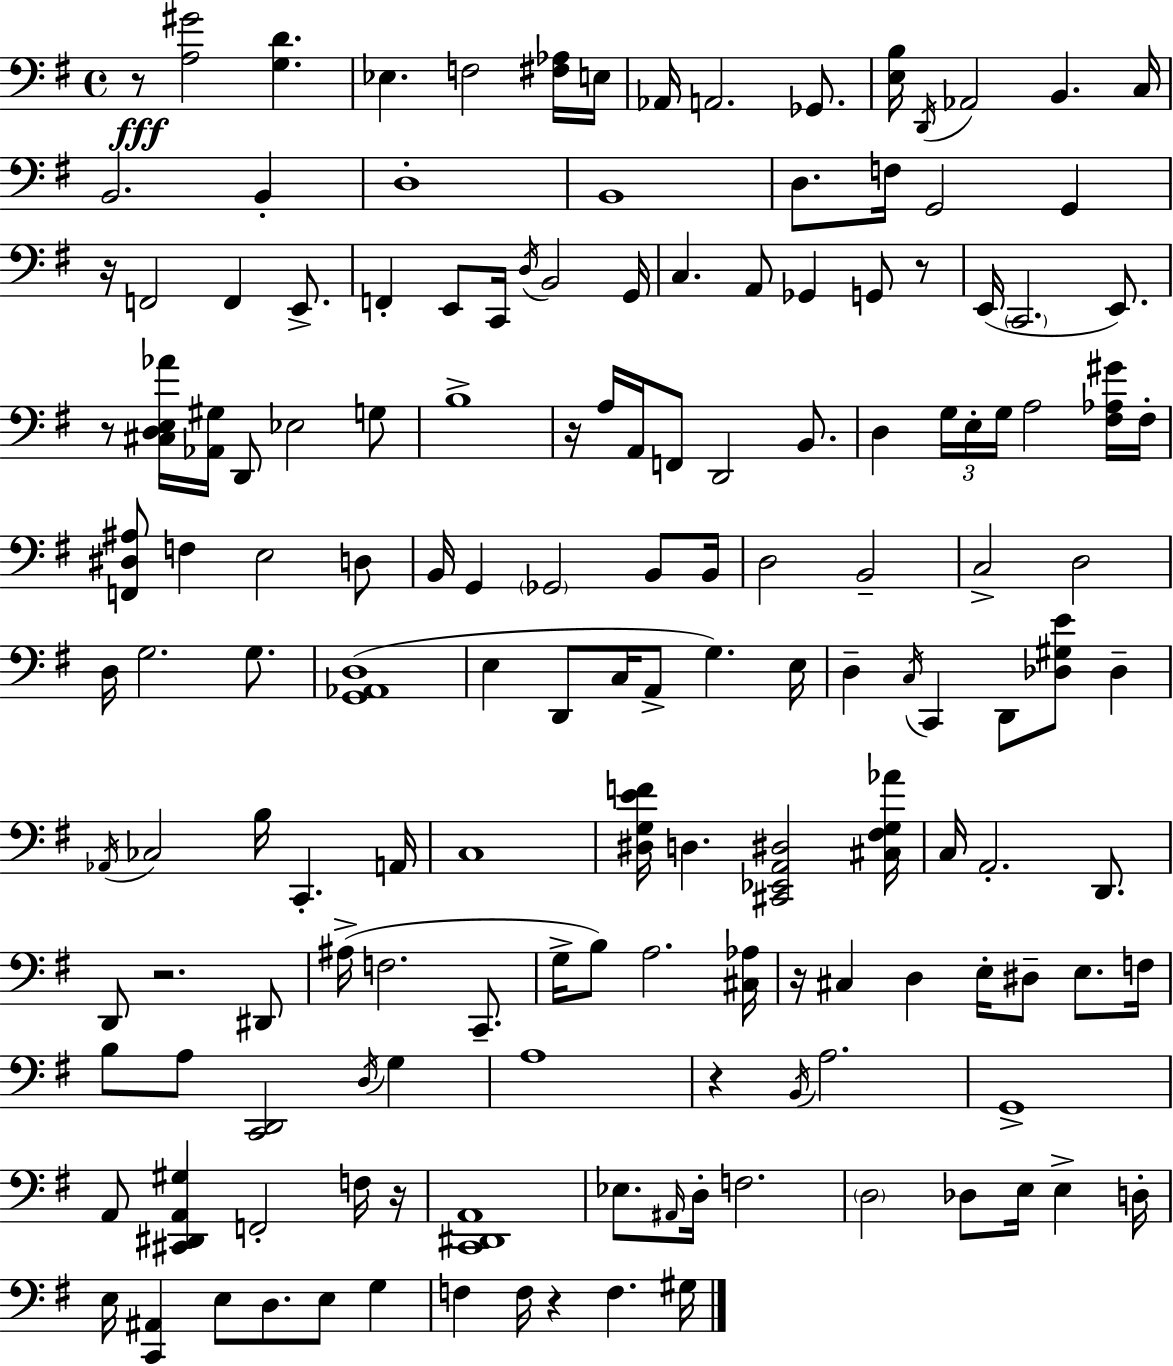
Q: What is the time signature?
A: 4/4